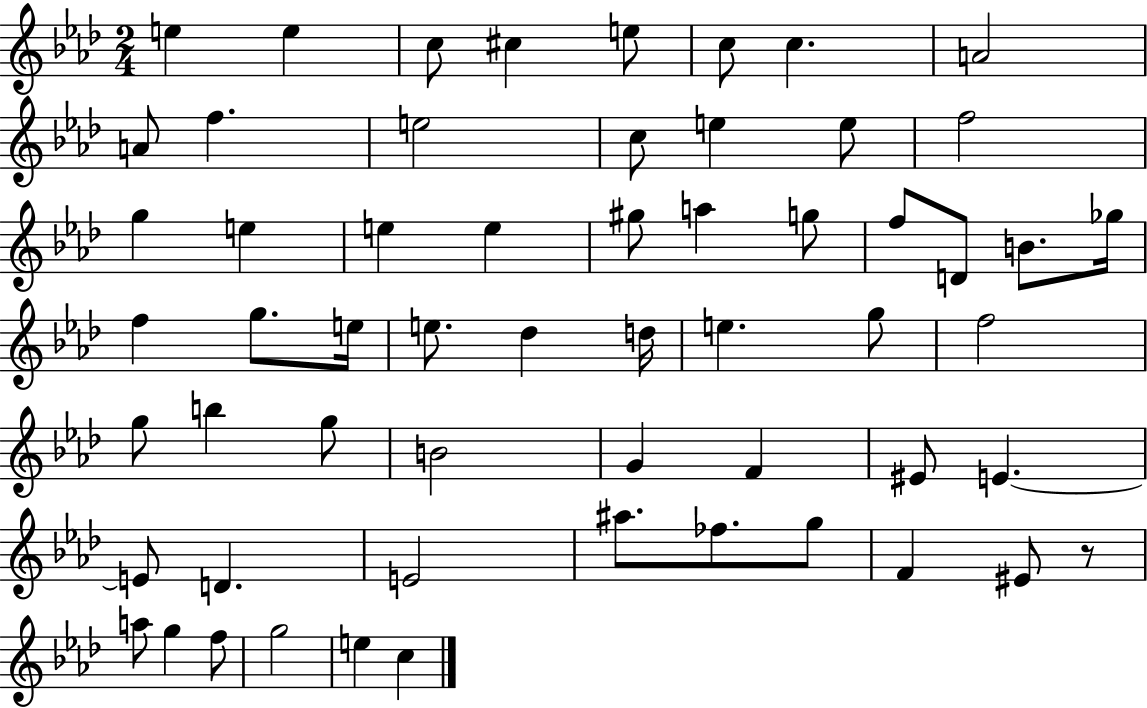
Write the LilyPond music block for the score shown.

{
  \clef treble
  \numericTimeSignature
  \time 2/4
  \key aes \major
  e''4 e''4 | c''8 cis''4 e''8 | c''8 c''4. | a'2 | \break a'8 f''4. | e''2 | c''8 e''4 e''8 | f''2 | \break g''4 e''4 | e''4 e''4 | gis''8 a''4 g''8 | f''8 d'8 b'8. ges''16 | \break f''4 g''8. e''16 | e''8. des''4 d''16 | e''4. g''8 | f''2 | \break g''8 b''4 g''8 | b'2 | g'4 f'4 | eis'8 e'4.~ | \break e'8 d'4. | e'2 | ais''8. fes''8. g''8 | f'4 eis'8 r8 | \break a''8 g''4 f''8 | g''2 | e''4 c''4 | \bar "|."
}